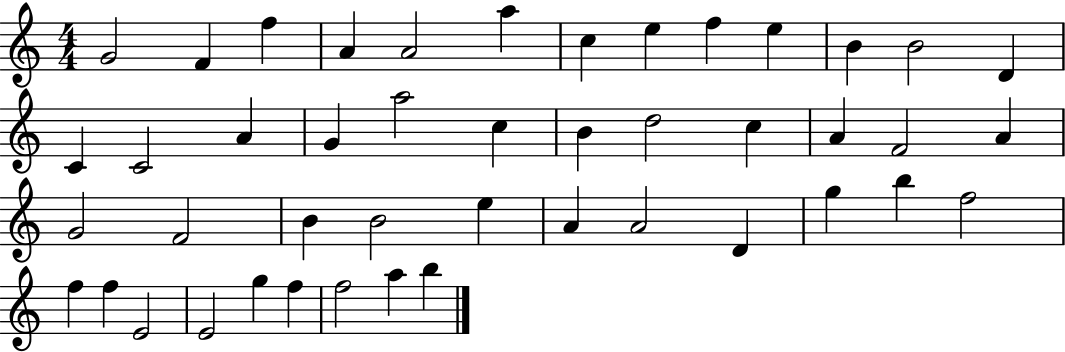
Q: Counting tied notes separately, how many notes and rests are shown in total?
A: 45